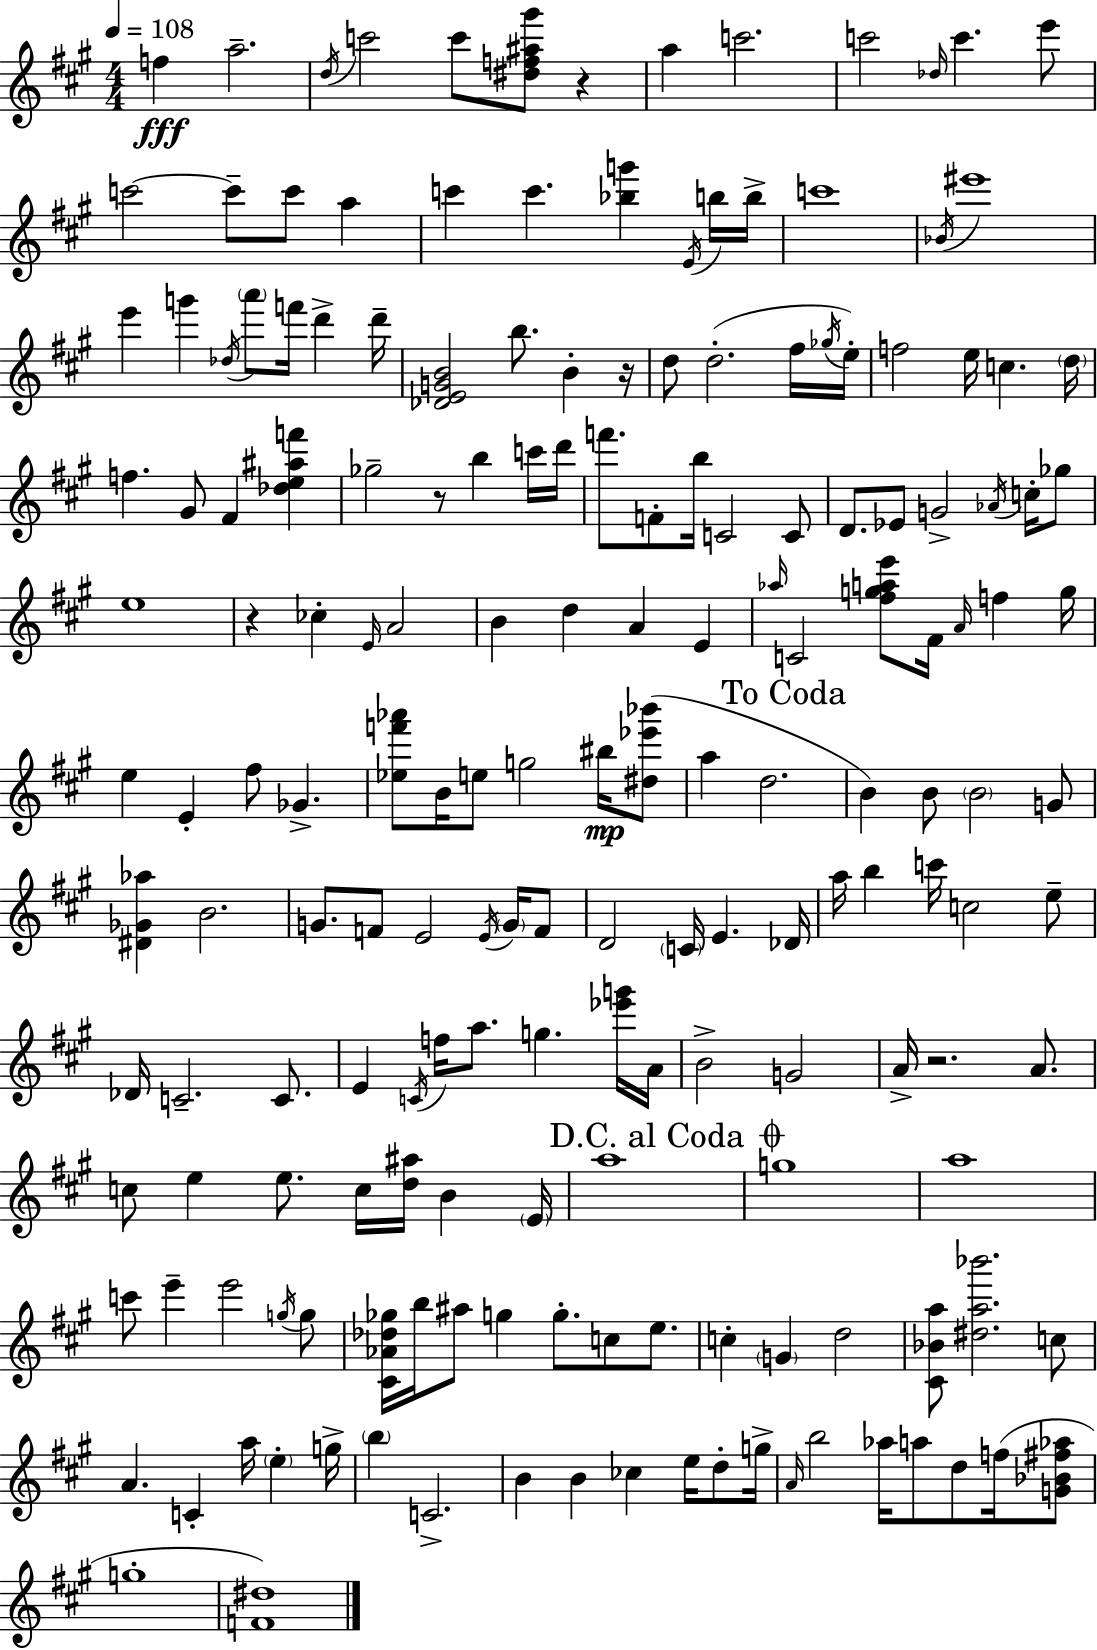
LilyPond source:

{
  \clef treble
  \numericTimeSignature
  \time 4/4
  \key a \major
  \tempo 4 = 108
  f''4\fff a''2.-- | \acciaccatura { d''16 } c'''2 c'''8 <dis'' f'' ais'' gis'''>8 r4 | a''4 c'''2. | c'''2 \grace { des''16 } c'''4. e'''8 | \break c'''2~ c'''8-- c'''8 a''4 | c'''4 c'''4. <bes'' g'''>4 \acciaccatura { e'16 } b''16 b''16-> | c'''1 | \acciaccatura { bes'16 } eis'''1 | \break e'''4 g'''4 \acciaccatura { des''16 } \parenthesize a'''8 f'''16 d'''4-> d'''16-- | <des' e' g' b'>2 b''8. b'4-. r16 | d''8 d''2.-.( fis''16 \acciaccatura { ges''16 }) e''16-. | f''2 e''16 c''4. \parenthesize d''16 | \break f''4. gis'8 fis'4 <des'' e'' ais'' f'''>4 | ges''2-- r8 b''4 c'''16 d'''16 | f'''8. f'8-. b''16 c'2 c'8 | d'8. ees'8 g'2-> \acciaccatura { aes'16 } c''16-. ges''8 | \break e''1 | r4 ces''4-. \grace { e'16 } a'2 | b'4 d''4 a'4 e'4 | \grace { aes''16 } c'2 <fis'' g'' a'' e'''>8 fis'16 \grace { a'16 } f''4 g''16 | \break e''4 e'4-. fis''8 ges'4.-> | <ees'' f''' aes'''>8 b'16 e''8 g''2 bis''16\mp <dis'' ees''' bes'''>8( | a''4 d''2. | \once \override Score.RehearsalMark.break-visibility = #begin-of-line-invisible \once \override Score.RehearsalMark.self-alignment-X = #RIGHT \mark "To Coda" b'4) b'8 \parenthesize b'2 g'8 | \break <dis' ges' aes''>4 b'2. | g'8. f'8 e'2 \acciaccatura { e'16 } \parenthesize g'16 f'8 | d'2 \parenthesize c'16 e'4. des'16 | a''16 b''4 c'''16 c''2 e''8-- | \break des'16 c'2.-- c'8. | e'4 \acciaccatura { c'16 } f''16 a''8. g''4. <ees''' g'''>16 a'16 | b'2-> g'2 | a'16-> r2. a'8. | \break c''8 e''4 e''8. c''16 <d'' ais''>16 b'4 \parenthesize e'16 | a''1 | \once \override Score.RehearsalMark.break-visibility = #begin-of-line-invisible \once \override Score.RehearsalMark.self-alignment-X = #RIGHT \mark "D.C. al Coda" <>^\markup { \musicglyph "scripts.coda" } g''1 | a''1 | \break c'''8 e'''4-- e'''2 \acciaccatura { g''16 } g''8 | <cis' aes' des'' ges''>16 b''16 ais''8 g''4 g''8.-. c''8 e''8. | c''4-. \parenthesize g'4 d''2 | <cis' bes' a''>8 <dis'' a'' bes'''>2. c''8 | \break a'4. c'4-. a''16 \parenthesize e''4-. g''16-> | \parenthesize b''4 c'2.-> | b'4 b'4 ces''4 e''16 d''8-. g''16-> | \grace { a'16 } b''2 aes''16 a''8 d''8 f''16( <g' bes' fis'' aes''>8 | \break g''1-. | <f' dis''>1) | \bar "|."
}